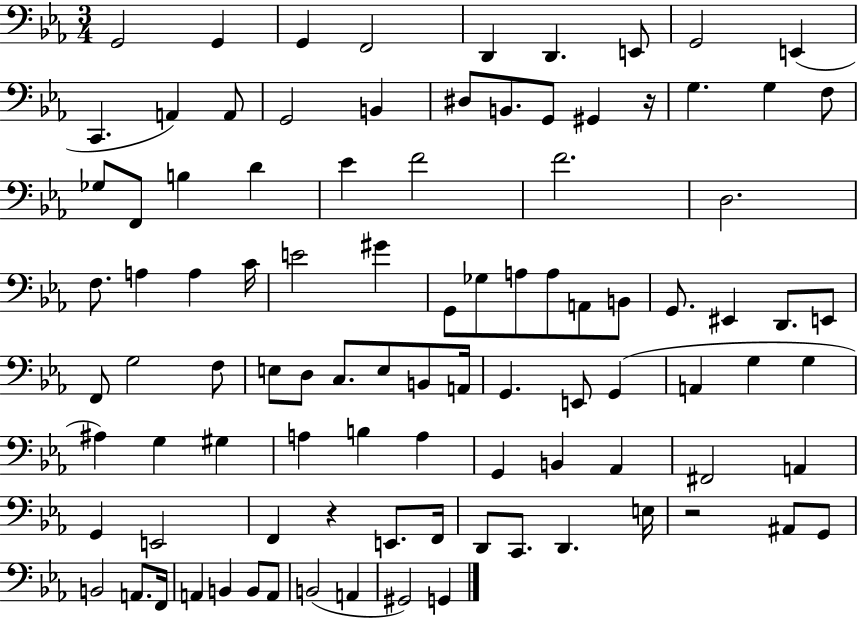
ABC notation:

X:1
T:
M:3/4
L:1/8
K:Eb clef=bass
G,,4 G,,2 | G,,2 F,,4 | D,,2 D,,3 =E,, | G,,4 (=E,,2 |
C,,3 =A,,2) =A,, | G,,4 =B,,2 | ^D, =B,,3/2 G,, ^G,,2 z/2 | G,3 G,2 F, |
_G, F,, =B,2 D2 | E2 F4 | F6 | D,6 |
F,3/2 =A,2 =A,2 C/2 | =E4 ^G2 | G,, _G, =A, =A, =A,, =B,, | G,,3/2 ^E,,2 D,,3/2 =E,, |
F,, G,4 F, | =E, D, C,3/2 =E, =B,, =A,,/2 | G,,3 =E,, (G,,2 | =A,,2 G,2 G,2 |
^A,2) G,2 ^G,2 | =A,2 =B,2 =A,2 | G,,2 =B,,2 A,,2 | ^F,,4 =A,,2 |
G,,2 =E,,4 | F,,2 z2 =E,,3/2 F,,/2 | D,, C,,3/2 D,,3 =E,/2 | z4 ^A,, G,, |
=B,,4 =A,,3/2 F,,/2 | =A,,2 =B,,2 =B,, =A,, | (=B,,4 =A,,2 | ^G,,4) =G,,2 |]